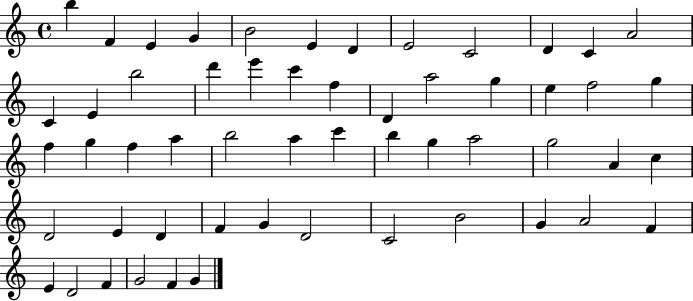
{
  \clef treble
  \time 4/4
  \defaultTimeSignature
  \key c \major
  b''4 f'4 e'4 g'4 | b'2 e'4 d'4 | e'2 c'2 | d'4 c'4 a'2 | \break c'4 e'4 b''2 | d'''4 e'''4 c'''4 f''4 | d'4 a''2 g''4 | e''4 f''2 g''4 | \break f''4 g''4 f''4 a''4 | b''2 a''4 c'''4 | b''4 g''4 a''2 | g''2 a'4 c''4 | \break d'2 e'4 d'4 | f'4 g'4 d'2 | c'2 b'2 | g'4 a'2 f'4 | \break e'4 d'2 f'4 | g'2 f'4 g'4 | \bar "|."
}